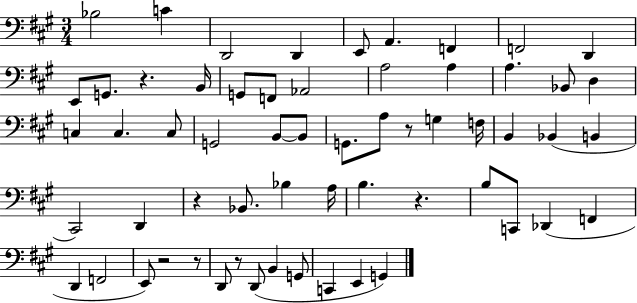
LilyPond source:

{
  \clef bass
  \numericTimeSignature
  \time 3/4
  \key a \major
  bes2 c'4 | d,2 d,4 | e,8 a,4. f,4 | f,2 d,4 | \break e,8 g,8. r4. b,16 | g,8 f,8 aes,2 | a2 a4 | a4. bes,8 d4 | \break c4 c4. c8 | g,2 b,8~ b,8 | g,8. a8 r8 g4 f16 | b,4 bes,4( b,4 | \break cis,2) d,4 | r4 bes,8. bes4 a16 | b4. r4. | b8 c,8 des,4( f,4 | \break d,4 f,2 | e,8) r2 r8 | d,8 r8 d,8( b,4 g,8 | c,4 e,4 g,4) | \break \bar "|."
}